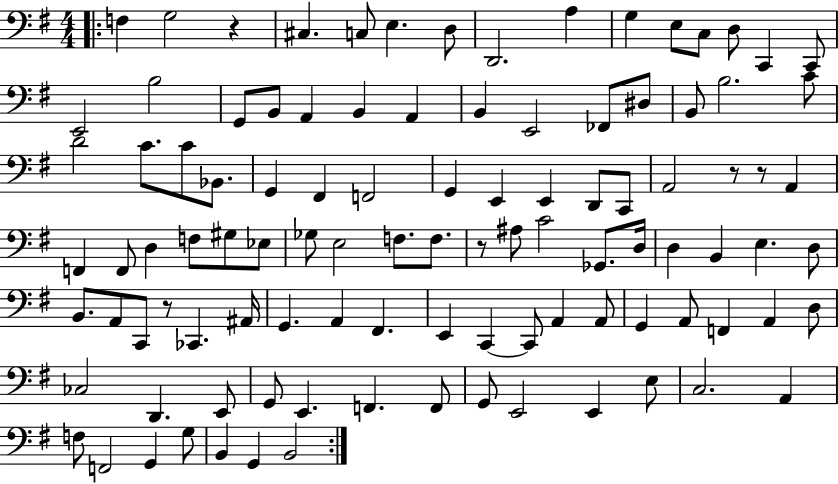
X:1
T:
M:4/4
L:1/8
K:G clef=bass
|: =F,2 G,4 z2 | ^C,3 =C, E,3 D, | D,,6 A,2 | G,2 E, C, D, C,,2 C,, |
E,,4 B,4 | G,, B,, A,,2 B,,2 A,,2 | B,,2 E,,4 _F,, ^D, | B,, B,6 C |
D4 C3/2 C _B,,3/2 | G,,2 F,,2 =F,,4 | G,,2 E,,2 E,,2 D,, C,, | A,,4 z z A,,2 |
=F,,2 =F,, D,2 =F, ^G, _E, | _G, E,4 =F,3/2 =F,3/2 | z ^A, C4 _G,,3/2 D,/2 | D,2 B,,2 E,3 D, |
B,,3/2 A,, C,, z _C,,3 ^A,,/2 | G,,3 A,,2 F,,3 | E,,2 C,,2- C,, A,,2 A,, | G,,2 A,, =F,,2 A,,2 D, |
_C,4 D,,3 E,, | G,, E,,3 =F,,3 =F,, | G,, E,,4 E,,2 E, | C,6 A,,2 |
=F, =F,,4 G,,2 G, | B,,2 G,,2 B,,4 :|